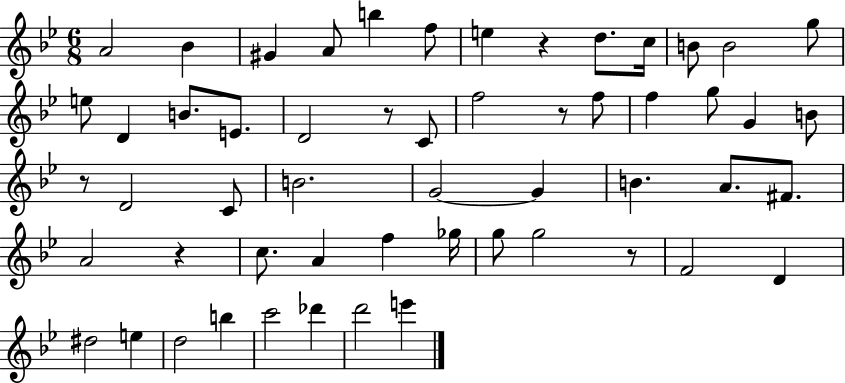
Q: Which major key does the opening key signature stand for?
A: Bb major